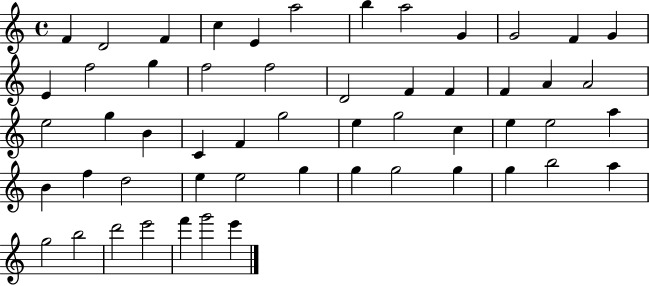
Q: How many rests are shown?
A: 0